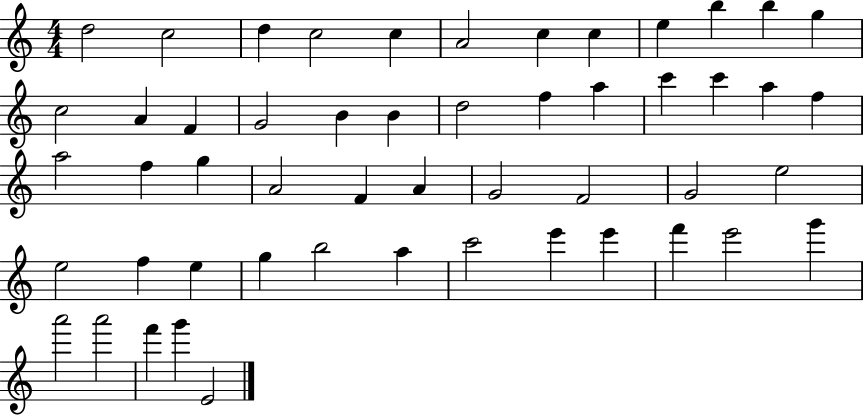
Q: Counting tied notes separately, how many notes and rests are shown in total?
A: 52